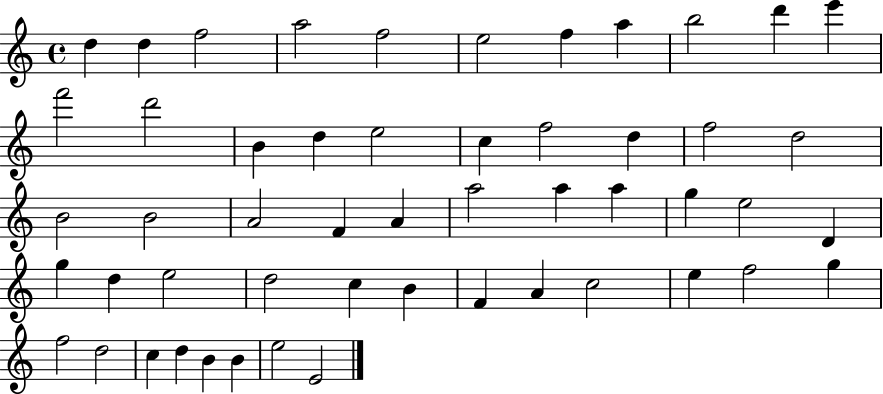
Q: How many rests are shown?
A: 0